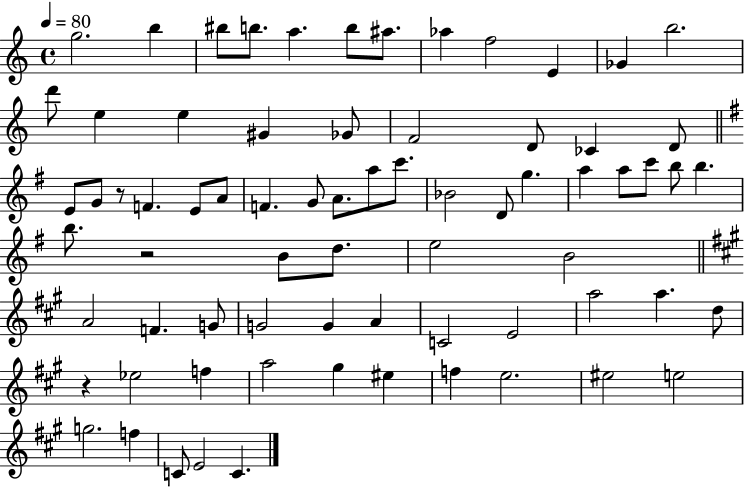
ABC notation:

X:1
T:
M:C
L:1/8
Q:1/4=80
K:C
g6 b2 | ^b =b3/2 a3 =b ^a3/2 | _a2 f4 E2 | _G2 b6 |
d' e2 e2 ^G2 _G | F4 D _C2 D ||
K:G
E G z =F3 E A | =F3 G A3/2 a c'3/2 | _B4 D g3 | a2 a c' b b3 |
b3/2 z4 B d3/2 | e4 B4 ||
K:A
A4 =F3 =G | =G4 =G2 A2 | =C4 E4 | a4 a3 d |
z2 _e4 =f2 | a4 g2 ^e2 | =f2 e6 | ^e4 =e4 |
=g6 =f2 | =C E4 =C3 |]